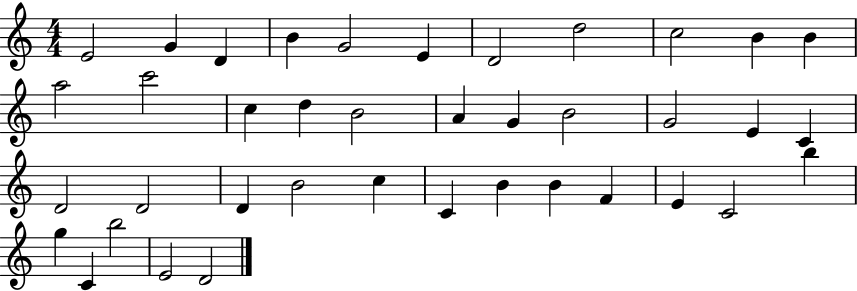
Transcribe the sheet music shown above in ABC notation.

X:1
T:
M:4/4
L:1/8
K:C
E4 G2 D2 | B2 G4 E2 | D4 d4 | c4 B2 B2 |
a4 c'4 | c2 d2 B4 | A2 G2 B4 | G4 E2 C2 |
D4 D4 | D2 B4 c2 | C2 B2 B2 F2 | E2 C4 b2 |
g2 C2 b4 | E4 D4 |]